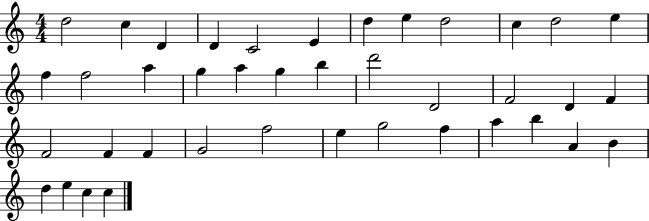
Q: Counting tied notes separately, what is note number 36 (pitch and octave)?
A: B4